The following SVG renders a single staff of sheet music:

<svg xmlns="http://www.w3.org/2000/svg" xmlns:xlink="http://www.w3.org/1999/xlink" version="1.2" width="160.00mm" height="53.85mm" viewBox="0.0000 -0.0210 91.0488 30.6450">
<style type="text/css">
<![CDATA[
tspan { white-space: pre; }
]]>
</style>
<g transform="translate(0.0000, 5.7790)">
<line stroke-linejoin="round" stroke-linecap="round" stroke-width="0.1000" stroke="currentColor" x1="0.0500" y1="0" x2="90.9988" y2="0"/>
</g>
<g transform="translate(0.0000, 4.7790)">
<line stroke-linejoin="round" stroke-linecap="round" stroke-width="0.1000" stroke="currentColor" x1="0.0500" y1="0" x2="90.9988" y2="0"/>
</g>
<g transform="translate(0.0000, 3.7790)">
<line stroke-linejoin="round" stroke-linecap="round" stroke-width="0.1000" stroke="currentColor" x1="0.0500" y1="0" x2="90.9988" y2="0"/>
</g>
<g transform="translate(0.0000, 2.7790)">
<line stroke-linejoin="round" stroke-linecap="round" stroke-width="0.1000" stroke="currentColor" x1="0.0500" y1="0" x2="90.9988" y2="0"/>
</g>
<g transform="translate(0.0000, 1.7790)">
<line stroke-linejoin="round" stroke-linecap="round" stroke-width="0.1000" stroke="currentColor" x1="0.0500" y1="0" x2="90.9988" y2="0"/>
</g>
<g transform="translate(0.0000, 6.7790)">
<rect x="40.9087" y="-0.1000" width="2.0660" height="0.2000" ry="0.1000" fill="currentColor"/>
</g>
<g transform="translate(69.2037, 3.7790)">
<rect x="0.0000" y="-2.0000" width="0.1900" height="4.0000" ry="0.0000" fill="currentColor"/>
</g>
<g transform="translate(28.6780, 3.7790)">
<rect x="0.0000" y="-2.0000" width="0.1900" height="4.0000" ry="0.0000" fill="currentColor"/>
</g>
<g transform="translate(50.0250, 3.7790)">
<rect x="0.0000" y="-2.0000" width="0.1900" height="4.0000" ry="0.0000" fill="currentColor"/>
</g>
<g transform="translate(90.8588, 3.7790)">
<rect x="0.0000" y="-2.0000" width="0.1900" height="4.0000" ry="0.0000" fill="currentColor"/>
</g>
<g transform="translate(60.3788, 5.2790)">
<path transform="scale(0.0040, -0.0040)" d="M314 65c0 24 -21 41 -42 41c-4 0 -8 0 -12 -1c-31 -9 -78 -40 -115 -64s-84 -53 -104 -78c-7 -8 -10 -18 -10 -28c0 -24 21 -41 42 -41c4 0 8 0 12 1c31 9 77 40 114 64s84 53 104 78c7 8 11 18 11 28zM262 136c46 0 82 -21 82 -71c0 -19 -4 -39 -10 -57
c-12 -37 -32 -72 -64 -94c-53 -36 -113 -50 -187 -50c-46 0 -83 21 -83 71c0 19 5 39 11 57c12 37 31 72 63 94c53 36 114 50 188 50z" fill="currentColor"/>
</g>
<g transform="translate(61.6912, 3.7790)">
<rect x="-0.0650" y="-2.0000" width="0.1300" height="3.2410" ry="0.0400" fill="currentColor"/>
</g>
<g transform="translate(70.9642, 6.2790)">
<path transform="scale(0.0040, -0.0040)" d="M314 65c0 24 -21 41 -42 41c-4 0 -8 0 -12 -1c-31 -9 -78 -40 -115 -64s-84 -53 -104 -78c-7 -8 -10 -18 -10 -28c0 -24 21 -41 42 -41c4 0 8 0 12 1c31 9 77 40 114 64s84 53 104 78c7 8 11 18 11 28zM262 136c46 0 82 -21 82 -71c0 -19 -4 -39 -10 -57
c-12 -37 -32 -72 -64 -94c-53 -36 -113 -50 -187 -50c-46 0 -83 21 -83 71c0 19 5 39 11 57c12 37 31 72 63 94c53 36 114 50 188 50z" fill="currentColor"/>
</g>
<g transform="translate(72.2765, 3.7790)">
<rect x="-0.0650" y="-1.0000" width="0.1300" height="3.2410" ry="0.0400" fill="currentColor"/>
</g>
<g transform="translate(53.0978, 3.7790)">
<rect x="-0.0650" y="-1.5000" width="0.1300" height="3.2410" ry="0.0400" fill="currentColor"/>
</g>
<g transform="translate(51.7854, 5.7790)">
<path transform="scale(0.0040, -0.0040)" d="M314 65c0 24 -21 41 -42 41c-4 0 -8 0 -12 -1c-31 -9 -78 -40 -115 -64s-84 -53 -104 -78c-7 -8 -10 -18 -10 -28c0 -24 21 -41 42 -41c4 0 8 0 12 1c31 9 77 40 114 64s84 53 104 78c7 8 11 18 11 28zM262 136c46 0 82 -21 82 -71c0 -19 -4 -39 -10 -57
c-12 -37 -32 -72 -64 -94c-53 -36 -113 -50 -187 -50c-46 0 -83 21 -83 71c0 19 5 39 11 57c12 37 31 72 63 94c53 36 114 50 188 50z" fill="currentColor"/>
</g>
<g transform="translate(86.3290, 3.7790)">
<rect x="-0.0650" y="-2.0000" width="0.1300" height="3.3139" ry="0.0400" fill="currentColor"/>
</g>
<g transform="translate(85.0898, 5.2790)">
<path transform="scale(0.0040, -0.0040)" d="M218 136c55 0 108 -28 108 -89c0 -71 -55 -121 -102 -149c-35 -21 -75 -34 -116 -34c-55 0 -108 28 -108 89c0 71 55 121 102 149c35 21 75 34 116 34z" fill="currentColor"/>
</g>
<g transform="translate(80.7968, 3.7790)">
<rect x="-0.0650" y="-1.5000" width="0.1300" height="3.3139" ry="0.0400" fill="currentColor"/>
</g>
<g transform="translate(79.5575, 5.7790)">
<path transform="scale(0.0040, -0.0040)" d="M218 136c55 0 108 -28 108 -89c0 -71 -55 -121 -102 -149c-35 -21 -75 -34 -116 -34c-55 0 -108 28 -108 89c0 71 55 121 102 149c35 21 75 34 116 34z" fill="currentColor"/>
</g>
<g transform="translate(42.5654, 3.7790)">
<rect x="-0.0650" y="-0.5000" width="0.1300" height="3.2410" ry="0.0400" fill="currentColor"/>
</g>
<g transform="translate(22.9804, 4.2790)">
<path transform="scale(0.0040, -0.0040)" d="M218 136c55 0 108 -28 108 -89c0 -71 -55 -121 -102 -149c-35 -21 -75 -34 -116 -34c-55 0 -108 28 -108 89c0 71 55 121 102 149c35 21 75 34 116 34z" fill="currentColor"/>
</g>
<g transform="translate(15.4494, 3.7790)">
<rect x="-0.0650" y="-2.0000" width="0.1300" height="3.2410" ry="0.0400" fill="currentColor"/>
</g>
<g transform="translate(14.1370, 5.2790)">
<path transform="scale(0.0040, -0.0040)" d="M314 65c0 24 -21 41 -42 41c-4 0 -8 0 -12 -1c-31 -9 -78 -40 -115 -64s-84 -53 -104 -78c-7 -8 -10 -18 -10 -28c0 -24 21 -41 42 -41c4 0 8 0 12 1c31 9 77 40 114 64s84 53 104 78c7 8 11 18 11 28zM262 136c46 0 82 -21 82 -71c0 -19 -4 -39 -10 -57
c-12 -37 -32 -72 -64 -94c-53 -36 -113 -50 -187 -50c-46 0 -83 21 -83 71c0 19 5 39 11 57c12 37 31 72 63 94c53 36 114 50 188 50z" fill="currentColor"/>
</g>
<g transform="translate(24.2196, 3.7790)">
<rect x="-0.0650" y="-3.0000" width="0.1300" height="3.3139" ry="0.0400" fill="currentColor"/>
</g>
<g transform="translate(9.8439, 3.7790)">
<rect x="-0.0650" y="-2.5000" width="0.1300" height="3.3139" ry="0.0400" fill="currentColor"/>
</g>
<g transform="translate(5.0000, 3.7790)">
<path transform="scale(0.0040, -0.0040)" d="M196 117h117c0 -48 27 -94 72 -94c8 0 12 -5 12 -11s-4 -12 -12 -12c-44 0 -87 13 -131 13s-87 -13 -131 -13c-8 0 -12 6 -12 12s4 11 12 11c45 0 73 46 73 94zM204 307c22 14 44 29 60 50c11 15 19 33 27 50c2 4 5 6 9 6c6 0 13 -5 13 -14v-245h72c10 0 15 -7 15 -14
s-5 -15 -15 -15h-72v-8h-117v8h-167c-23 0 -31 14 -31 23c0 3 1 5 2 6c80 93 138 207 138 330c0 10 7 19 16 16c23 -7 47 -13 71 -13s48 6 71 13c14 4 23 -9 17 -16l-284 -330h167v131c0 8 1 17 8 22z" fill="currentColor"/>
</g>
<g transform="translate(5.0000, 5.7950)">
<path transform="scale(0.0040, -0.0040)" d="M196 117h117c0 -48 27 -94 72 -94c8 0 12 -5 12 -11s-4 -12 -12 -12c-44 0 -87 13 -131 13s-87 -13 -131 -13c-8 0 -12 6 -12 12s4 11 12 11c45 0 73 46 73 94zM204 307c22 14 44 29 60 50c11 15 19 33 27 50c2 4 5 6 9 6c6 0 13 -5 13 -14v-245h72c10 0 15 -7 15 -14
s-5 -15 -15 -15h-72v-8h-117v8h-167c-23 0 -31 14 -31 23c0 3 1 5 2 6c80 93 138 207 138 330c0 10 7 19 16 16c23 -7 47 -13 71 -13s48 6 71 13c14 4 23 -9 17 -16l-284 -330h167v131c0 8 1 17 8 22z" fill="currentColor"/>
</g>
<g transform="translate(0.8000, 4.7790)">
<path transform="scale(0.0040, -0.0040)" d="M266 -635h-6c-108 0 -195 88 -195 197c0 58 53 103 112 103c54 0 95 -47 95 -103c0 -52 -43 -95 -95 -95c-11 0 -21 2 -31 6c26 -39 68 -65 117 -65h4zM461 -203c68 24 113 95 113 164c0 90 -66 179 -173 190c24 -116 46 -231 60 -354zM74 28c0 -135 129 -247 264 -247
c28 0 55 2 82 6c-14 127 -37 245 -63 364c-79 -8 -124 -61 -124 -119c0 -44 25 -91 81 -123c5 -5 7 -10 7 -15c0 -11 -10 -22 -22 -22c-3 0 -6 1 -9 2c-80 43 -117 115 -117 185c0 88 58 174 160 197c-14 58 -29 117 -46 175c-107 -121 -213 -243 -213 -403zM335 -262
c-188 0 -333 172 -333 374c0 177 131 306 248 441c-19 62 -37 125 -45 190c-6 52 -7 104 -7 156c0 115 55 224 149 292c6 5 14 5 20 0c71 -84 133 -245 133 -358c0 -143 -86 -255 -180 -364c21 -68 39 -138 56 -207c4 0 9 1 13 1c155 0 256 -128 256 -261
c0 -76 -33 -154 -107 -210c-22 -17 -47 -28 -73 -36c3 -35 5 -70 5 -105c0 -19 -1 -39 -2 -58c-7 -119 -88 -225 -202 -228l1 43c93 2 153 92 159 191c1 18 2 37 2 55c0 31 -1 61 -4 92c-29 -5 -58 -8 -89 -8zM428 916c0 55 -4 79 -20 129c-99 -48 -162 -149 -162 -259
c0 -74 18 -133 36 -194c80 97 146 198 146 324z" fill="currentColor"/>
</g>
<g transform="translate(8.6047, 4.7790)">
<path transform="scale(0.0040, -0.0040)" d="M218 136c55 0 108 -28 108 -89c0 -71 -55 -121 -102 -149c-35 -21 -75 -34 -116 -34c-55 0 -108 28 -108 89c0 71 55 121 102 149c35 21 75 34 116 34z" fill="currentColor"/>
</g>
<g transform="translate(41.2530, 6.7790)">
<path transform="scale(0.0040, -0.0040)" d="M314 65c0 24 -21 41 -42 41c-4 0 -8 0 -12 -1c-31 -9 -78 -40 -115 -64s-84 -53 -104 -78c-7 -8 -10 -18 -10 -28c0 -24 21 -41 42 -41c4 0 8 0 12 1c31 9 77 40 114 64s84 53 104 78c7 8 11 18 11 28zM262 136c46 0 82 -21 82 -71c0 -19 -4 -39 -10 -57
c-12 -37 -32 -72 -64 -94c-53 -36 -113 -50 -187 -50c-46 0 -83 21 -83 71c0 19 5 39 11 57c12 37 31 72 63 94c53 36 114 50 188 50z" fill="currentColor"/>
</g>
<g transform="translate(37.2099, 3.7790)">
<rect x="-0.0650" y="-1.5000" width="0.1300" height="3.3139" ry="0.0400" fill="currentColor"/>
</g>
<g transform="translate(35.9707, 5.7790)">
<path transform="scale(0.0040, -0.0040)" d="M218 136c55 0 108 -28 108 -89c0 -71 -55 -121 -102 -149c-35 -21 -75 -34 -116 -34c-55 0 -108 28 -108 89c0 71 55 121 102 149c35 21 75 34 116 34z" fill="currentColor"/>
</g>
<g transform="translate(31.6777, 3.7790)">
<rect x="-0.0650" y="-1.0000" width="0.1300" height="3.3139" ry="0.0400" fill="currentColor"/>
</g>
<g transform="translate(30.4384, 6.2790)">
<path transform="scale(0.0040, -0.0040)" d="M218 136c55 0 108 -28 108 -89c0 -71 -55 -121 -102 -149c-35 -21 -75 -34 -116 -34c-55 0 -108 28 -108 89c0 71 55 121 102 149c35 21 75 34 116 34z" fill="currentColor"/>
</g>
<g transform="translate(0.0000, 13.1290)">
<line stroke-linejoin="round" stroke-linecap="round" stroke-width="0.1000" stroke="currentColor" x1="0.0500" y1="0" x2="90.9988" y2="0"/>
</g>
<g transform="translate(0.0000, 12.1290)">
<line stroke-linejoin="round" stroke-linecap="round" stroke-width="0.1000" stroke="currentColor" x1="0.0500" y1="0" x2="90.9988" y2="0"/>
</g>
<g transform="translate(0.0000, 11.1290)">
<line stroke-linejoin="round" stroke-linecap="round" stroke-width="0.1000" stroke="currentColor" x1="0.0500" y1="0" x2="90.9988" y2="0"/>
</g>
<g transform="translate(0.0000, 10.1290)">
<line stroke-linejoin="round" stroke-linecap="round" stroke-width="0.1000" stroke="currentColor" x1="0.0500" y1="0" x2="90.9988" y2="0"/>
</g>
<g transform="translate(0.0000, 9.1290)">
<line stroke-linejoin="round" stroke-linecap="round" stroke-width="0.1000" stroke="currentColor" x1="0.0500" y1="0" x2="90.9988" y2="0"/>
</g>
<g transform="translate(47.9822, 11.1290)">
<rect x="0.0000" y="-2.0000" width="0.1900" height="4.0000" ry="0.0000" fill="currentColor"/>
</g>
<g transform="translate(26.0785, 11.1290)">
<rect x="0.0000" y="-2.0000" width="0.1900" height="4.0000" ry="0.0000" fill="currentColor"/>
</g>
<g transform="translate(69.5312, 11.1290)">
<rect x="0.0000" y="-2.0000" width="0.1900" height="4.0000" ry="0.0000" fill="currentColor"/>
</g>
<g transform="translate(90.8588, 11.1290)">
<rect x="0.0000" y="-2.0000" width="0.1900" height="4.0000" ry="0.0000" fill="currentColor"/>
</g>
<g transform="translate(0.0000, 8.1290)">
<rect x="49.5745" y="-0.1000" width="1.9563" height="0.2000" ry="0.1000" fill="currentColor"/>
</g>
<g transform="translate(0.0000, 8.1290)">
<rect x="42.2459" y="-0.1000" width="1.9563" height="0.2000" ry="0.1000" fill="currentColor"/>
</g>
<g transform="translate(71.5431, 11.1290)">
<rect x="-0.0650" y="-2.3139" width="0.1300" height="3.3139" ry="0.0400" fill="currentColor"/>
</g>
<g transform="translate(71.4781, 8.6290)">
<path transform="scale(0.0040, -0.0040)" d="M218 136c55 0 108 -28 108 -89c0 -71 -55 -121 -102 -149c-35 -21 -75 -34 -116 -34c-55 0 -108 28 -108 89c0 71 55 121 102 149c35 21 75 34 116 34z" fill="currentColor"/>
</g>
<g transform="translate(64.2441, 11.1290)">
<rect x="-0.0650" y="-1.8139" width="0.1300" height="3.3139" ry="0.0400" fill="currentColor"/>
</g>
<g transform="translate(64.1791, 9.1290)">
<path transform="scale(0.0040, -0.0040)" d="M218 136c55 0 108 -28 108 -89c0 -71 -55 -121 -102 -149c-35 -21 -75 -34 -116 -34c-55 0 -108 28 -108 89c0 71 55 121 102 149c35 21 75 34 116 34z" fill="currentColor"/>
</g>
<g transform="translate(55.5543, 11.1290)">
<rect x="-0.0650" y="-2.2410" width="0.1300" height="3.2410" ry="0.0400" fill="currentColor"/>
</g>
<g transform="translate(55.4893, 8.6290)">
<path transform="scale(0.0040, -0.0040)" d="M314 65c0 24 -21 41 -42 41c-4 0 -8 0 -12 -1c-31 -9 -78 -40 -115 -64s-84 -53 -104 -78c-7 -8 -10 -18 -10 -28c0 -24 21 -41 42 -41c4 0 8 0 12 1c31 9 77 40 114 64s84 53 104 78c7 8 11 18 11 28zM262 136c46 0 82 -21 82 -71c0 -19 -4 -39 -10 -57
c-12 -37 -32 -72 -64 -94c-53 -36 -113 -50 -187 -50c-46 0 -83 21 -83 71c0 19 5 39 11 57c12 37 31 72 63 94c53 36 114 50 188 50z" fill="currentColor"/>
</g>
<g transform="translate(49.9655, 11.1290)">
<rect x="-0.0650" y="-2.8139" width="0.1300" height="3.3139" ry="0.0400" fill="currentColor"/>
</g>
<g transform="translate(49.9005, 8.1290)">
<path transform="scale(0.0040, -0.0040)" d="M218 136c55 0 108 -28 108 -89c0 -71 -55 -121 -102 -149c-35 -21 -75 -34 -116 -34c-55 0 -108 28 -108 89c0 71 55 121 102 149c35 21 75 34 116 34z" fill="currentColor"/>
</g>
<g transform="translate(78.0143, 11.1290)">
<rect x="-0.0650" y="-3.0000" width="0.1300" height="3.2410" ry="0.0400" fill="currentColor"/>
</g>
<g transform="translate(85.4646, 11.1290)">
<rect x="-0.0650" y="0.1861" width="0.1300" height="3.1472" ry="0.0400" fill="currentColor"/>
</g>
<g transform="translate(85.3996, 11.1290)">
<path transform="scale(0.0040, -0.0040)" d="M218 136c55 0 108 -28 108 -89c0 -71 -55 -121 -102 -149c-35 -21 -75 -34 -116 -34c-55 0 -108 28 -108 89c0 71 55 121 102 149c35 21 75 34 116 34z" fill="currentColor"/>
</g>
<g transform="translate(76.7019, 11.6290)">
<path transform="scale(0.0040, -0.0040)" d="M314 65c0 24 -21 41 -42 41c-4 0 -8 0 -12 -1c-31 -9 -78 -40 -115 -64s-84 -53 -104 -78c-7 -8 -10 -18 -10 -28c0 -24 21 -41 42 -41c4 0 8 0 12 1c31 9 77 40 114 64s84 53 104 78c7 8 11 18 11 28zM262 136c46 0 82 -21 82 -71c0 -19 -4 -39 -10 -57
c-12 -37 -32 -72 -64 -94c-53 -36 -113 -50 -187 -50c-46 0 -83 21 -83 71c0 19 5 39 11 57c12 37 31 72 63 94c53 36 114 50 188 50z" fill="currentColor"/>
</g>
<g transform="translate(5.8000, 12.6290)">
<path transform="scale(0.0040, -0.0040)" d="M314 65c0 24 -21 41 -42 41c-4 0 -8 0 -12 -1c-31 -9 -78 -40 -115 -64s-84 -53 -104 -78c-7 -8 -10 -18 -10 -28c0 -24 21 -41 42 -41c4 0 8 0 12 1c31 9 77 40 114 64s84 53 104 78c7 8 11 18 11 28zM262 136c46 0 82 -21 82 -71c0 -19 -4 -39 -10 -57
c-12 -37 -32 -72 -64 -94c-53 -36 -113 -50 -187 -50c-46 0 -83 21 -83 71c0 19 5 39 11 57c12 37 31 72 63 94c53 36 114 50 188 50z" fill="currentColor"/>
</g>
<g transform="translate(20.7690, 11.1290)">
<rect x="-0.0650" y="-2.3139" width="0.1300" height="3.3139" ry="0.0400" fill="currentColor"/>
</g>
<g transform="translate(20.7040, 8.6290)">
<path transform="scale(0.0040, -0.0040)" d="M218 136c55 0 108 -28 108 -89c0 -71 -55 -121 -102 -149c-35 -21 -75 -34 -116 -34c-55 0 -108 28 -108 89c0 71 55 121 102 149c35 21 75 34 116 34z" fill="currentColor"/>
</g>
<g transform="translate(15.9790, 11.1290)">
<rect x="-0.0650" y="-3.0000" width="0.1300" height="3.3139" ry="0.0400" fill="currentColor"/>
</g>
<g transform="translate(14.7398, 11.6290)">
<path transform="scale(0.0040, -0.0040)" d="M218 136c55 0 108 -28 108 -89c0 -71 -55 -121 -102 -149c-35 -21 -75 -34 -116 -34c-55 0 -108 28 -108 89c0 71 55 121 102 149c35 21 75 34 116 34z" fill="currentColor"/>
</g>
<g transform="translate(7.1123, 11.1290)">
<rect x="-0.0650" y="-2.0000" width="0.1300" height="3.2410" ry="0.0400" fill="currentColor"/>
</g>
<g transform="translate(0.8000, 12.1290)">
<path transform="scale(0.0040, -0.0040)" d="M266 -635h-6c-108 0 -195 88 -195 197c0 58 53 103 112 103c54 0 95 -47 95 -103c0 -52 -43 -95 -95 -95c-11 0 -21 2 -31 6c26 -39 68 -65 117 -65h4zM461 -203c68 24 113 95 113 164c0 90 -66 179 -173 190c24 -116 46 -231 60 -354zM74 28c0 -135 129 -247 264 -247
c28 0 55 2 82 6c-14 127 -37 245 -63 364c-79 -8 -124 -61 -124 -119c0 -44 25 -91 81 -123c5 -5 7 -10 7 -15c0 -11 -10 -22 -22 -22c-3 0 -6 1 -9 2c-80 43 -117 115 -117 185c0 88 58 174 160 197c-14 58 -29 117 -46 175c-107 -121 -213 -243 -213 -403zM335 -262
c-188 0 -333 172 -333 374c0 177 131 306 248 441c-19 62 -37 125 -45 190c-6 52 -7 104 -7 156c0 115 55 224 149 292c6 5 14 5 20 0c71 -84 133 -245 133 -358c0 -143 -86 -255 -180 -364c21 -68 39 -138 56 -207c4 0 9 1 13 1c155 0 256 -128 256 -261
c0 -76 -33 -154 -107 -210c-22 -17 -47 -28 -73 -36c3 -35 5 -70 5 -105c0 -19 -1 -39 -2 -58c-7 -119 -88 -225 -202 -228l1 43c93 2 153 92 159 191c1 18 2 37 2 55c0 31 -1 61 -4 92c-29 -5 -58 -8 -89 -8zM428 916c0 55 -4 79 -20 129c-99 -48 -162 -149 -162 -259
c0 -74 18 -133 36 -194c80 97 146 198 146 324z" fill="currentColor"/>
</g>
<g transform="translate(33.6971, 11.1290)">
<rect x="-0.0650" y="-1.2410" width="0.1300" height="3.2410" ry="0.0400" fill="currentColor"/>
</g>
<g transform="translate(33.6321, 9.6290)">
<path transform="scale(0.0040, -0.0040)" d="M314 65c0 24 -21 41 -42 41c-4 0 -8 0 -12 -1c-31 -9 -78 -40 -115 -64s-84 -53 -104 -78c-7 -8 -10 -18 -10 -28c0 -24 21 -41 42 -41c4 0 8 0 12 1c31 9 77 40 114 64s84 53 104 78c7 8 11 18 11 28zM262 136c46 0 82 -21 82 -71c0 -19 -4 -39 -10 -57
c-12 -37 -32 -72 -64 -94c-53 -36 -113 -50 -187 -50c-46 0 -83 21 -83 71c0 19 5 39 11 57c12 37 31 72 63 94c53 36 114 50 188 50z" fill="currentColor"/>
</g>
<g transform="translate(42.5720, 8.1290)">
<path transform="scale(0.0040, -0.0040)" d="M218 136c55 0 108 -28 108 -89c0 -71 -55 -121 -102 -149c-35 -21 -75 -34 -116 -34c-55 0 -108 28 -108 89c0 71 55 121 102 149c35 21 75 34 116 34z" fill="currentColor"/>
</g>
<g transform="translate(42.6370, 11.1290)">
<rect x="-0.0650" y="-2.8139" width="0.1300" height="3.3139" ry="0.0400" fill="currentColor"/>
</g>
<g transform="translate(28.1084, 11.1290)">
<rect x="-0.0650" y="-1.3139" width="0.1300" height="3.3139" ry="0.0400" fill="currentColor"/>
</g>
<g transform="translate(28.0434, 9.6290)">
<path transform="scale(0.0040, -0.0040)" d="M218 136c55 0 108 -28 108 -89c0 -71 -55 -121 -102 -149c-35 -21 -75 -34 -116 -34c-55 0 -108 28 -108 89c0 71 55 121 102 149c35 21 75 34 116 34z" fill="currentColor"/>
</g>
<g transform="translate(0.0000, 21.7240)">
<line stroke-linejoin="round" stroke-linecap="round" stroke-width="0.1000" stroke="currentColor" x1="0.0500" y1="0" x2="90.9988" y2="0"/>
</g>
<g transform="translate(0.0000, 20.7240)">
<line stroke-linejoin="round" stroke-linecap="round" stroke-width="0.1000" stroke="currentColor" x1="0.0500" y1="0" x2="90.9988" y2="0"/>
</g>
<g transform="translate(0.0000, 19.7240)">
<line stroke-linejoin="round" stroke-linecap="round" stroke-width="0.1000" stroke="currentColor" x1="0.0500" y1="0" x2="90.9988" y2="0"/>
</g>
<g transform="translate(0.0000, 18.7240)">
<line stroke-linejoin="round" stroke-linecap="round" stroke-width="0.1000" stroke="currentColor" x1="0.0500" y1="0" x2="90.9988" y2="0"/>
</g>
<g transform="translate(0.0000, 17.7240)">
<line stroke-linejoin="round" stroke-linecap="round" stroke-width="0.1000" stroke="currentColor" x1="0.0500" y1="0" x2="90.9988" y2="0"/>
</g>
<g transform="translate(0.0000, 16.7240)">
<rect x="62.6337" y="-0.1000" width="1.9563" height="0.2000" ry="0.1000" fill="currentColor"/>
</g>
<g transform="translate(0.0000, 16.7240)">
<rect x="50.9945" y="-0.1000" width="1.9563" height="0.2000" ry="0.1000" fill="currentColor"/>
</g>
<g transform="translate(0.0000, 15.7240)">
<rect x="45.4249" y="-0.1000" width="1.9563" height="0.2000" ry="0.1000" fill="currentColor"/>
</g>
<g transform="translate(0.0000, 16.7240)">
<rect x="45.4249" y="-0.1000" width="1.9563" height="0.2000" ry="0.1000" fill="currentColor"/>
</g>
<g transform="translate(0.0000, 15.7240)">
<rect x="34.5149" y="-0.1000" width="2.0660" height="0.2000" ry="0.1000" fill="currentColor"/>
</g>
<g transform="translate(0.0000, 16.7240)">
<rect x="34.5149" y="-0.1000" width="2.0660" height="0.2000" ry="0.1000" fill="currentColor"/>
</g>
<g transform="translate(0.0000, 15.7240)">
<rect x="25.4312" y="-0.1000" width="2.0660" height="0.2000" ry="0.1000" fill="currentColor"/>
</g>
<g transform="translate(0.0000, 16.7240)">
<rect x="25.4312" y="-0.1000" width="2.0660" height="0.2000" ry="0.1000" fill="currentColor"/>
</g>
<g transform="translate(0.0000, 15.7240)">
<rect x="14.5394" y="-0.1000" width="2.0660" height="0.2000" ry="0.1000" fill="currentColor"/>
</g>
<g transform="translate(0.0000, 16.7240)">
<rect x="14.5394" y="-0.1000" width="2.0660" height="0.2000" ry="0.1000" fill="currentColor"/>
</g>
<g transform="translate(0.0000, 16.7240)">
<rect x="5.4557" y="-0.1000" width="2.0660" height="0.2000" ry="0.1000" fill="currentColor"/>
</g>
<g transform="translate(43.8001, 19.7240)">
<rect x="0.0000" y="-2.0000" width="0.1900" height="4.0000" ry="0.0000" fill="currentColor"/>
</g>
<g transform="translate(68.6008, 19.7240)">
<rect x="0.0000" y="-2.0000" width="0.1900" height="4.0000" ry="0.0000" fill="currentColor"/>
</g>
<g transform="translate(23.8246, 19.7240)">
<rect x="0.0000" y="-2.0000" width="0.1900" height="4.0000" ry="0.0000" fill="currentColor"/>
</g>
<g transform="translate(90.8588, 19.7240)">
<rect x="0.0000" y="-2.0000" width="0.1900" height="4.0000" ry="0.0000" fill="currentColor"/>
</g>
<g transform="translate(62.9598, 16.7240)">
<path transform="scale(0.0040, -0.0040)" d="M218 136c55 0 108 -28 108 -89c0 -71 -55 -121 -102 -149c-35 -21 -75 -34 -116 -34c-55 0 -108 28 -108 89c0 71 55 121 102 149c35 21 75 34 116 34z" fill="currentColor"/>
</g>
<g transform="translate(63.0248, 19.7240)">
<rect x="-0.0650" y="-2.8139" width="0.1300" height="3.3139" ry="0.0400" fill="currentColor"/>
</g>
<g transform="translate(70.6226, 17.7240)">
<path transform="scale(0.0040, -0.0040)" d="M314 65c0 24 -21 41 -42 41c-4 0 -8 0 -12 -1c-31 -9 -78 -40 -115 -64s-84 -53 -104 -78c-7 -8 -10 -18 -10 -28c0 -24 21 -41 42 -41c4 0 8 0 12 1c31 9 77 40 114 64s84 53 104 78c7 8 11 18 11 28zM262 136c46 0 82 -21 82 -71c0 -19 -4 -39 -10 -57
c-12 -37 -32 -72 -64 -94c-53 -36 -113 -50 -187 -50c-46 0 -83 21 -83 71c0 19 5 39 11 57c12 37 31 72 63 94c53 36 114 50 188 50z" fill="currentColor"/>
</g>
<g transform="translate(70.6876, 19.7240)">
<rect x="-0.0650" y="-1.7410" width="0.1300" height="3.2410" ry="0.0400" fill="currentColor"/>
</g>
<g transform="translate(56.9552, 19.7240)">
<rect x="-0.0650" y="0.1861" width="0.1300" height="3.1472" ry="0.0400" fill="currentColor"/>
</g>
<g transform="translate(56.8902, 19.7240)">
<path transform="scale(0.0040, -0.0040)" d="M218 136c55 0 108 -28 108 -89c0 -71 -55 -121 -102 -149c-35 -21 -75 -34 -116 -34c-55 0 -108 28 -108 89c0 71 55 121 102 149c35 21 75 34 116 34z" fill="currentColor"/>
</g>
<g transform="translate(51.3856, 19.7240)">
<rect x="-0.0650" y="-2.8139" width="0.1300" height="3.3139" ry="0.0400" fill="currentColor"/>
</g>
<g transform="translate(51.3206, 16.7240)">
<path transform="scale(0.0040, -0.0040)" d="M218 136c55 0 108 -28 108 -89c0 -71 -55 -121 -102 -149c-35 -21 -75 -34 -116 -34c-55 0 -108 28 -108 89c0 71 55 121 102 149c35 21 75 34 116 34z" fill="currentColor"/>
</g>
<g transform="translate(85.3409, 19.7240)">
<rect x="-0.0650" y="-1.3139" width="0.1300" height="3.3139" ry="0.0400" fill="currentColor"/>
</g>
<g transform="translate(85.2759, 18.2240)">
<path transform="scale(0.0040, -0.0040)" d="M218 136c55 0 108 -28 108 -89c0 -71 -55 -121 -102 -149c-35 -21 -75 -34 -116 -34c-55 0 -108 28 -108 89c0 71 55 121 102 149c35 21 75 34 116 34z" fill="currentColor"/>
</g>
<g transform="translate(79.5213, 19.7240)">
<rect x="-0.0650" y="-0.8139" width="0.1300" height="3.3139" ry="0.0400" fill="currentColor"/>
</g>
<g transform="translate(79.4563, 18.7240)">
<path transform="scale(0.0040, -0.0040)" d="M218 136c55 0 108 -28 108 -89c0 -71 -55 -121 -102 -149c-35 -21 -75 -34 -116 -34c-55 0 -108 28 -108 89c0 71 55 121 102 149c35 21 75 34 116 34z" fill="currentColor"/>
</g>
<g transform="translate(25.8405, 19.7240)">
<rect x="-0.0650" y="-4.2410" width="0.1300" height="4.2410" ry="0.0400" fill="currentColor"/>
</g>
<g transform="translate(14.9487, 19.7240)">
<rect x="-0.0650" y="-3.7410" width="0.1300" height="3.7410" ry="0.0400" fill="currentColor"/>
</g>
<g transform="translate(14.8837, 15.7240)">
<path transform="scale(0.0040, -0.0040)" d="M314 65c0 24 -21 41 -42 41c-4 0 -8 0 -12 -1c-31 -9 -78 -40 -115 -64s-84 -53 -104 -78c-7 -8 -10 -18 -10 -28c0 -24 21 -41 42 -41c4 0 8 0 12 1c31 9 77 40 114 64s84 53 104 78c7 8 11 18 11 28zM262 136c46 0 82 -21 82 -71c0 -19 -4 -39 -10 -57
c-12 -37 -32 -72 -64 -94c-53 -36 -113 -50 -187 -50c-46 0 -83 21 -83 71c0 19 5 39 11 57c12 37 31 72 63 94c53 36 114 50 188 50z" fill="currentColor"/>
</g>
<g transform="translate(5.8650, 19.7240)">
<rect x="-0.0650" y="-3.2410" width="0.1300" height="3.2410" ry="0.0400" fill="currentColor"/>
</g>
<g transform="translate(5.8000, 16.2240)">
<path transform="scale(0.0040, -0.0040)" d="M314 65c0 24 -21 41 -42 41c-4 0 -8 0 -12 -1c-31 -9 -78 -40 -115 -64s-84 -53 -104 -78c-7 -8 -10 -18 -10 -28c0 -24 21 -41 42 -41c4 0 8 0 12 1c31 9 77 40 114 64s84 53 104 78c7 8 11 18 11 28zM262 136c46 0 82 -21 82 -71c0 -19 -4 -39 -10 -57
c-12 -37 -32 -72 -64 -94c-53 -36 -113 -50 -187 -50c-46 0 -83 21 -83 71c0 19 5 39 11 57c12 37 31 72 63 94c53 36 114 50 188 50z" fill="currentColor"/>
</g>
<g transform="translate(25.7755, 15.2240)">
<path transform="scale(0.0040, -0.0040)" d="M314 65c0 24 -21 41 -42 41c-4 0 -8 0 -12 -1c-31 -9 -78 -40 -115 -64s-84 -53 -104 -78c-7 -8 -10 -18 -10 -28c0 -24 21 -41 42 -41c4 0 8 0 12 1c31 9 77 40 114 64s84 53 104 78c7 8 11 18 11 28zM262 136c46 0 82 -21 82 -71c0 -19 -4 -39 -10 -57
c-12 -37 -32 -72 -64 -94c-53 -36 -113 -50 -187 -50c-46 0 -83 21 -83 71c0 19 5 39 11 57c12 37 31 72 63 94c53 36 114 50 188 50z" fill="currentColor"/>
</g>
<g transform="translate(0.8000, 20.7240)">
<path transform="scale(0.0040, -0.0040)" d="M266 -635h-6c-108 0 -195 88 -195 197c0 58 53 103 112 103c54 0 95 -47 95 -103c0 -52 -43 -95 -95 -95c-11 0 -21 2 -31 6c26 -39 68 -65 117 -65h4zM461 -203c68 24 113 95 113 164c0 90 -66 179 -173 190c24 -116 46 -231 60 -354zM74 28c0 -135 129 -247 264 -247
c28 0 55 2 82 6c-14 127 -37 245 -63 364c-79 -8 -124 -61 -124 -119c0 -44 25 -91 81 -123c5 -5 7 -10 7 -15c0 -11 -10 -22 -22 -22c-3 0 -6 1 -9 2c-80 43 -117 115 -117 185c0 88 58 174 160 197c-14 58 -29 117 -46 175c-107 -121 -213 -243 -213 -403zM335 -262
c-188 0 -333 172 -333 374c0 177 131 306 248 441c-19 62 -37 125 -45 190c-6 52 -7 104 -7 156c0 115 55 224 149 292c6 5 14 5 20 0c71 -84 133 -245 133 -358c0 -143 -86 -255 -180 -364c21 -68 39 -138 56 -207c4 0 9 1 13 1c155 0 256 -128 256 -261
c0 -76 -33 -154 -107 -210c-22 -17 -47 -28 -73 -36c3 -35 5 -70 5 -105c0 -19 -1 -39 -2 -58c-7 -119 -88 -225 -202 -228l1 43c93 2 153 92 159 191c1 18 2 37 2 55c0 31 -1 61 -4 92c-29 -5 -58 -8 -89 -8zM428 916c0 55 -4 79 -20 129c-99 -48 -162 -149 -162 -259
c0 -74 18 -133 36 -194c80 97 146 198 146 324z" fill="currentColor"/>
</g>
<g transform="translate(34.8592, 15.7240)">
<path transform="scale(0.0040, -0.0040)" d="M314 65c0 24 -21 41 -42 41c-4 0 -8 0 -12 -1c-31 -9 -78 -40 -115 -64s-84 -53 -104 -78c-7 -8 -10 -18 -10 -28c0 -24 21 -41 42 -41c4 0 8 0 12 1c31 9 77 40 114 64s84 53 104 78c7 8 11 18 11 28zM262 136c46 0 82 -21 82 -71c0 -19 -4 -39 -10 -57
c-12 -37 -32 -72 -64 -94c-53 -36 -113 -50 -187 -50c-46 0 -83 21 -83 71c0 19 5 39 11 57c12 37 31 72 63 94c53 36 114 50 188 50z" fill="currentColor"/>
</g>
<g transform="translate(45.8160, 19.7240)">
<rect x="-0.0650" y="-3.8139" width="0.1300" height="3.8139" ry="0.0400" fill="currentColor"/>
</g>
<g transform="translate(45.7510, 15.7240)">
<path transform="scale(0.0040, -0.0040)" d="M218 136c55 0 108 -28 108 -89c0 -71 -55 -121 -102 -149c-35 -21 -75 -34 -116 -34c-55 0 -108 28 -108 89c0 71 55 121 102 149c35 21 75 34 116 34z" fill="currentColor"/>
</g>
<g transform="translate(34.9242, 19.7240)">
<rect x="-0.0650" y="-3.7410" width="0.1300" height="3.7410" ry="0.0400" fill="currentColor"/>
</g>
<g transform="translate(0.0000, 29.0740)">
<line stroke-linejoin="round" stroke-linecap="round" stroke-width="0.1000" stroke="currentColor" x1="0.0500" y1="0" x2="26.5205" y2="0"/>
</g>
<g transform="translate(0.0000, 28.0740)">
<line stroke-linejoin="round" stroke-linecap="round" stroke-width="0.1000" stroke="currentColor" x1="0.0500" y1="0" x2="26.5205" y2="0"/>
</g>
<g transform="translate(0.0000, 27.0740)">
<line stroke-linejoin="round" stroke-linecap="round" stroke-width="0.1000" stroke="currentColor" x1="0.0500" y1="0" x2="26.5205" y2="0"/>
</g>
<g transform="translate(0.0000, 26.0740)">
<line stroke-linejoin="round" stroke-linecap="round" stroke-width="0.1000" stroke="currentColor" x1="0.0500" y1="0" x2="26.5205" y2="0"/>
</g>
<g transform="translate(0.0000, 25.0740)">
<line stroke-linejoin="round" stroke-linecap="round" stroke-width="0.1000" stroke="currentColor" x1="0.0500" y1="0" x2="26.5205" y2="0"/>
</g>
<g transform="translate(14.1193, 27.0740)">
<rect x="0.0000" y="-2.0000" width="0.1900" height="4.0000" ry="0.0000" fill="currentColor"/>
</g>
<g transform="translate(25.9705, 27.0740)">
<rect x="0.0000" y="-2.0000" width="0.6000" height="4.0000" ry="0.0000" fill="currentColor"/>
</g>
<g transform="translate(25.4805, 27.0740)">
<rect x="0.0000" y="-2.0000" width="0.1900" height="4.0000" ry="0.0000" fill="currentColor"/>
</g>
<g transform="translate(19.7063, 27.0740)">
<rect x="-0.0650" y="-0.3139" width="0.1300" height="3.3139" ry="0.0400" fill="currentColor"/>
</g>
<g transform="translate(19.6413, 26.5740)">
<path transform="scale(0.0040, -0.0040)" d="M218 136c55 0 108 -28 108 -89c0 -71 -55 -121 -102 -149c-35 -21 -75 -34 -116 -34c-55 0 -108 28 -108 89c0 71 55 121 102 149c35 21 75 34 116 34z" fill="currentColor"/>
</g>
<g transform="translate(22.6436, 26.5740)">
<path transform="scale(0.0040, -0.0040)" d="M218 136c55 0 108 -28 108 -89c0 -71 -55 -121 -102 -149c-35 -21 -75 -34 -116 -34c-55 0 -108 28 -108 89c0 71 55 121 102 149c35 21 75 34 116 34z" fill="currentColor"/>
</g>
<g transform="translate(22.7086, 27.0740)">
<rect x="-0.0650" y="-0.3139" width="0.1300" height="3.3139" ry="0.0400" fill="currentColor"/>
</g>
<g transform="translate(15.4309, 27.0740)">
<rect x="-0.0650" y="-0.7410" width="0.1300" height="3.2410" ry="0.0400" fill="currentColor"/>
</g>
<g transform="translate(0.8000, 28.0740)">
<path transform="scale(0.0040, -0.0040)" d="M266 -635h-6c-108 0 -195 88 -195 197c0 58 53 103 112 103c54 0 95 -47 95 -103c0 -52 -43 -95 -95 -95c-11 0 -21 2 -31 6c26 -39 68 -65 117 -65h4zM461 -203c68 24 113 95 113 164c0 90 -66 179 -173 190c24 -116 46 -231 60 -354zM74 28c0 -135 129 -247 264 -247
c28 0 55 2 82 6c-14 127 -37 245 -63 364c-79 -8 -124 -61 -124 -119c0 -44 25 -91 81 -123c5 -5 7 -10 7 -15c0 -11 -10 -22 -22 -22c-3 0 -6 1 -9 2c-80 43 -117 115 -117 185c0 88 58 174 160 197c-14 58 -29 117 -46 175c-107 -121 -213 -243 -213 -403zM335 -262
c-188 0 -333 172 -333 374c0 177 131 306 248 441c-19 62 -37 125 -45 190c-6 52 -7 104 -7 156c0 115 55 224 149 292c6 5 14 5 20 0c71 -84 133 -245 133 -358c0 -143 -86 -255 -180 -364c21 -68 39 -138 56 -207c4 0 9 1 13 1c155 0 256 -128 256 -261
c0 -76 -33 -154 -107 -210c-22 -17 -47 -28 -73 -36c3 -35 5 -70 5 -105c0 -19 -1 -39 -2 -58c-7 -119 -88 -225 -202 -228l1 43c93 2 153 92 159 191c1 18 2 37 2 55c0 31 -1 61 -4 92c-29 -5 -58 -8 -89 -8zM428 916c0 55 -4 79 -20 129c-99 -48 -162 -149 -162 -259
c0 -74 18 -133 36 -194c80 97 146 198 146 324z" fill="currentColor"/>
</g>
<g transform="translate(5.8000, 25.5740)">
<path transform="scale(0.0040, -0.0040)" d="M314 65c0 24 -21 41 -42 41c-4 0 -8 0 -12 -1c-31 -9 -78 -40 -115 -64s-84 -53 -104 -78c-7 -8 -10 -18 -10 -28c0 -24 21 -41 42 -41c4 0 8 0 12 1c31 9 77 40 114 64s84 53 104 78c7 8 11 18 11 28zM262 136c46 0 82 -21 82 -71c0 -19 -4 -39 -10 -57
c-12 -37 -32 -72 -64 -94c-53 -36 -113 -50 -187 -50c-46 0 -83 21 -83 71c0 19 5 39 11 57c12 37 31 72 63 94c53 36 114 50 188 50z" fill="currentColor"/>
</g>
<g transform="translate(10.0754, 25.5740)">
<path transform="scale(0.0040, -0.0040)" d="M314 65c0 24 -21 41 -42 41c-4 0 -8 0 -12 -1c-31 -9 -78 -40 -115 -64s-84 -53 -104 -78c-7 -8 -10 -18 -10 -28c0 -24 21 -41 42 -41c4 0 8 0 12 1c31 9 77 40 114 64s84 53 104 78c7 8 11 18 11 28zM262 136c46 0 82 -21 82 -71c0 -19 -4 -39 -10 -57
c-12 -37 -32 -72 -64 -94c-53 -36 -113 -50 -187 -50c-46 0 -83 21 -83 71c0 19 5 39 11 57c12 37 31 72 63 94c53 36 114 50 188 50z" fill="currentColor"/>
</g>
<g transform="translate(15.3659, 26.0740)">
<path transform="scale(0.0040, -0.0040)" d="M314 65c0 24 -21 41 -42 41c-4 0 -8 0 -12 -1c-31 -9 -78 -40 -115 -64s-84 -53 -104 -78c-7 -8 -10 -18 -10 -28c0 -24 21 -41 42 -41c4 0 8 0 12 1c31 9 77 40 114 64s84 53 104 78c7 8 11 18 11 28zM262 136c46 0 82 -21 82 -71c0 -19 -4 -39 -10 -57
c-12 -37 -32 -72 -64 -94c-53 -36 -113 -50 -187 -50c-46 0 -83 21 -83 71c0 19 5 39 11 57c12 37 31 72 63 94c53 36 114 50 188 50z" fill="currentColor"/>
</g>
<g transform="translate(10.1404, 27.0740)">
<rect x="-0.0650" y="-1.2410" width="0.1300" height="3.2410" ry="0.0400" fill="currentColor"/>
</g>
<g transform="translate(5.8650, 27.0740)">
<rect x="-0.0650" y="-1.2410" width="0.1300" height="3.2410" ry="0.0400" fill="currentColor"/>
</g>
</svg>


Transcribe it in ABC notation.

X:1
T:
M:4/4
L:1/8
K:C
G2 F4 A2 | D2 E2 C4 | E4 F4 | D4 E2 F2 |
F4 A2 g2 | e2 e4 a2 | a2 g4 f2 | g2 A4 B2 |
b4 c'4 | d'4 c'4 | c'2 a2 B2 a2 | f4 d2 e2 |
e4 e4 | d4 c2 c2 |]